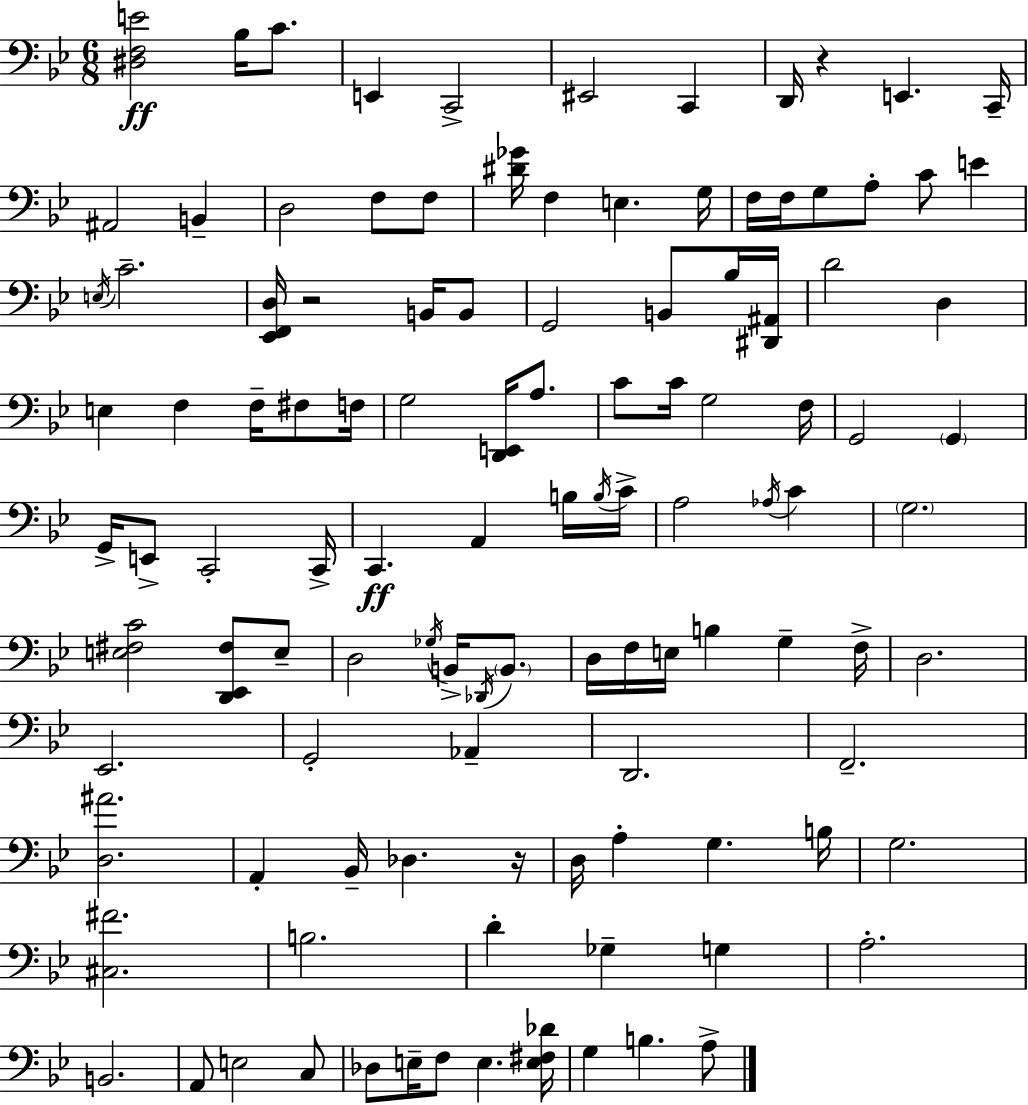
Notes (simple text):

[D#3,F3,E4]/h Bb3/s C4/e. E2/q C2/h E#2/h C2/q D2/s R/q E2/q. C2/s A#2/h B2/q D3/h F3/e F3/e [D#4,Gb4]/s F3/q E3/q. G3/s F3/s F3/s G3/e A3/e C4/e E4/q {E3/s} C4/h. [Eb2,F2,D3]/s R/h B2/s B2/e G2/h B2/e Bb3/s [D#2,A#2]/s D4/h D3/q E3/q F3/q F3/s F#3/e F3/s G3/h [D2,E2]/s A3/e. C4/e C4/s G3/h F3/s G2/h G2/q G2/s E2/e C2/h C2/s C2/q. A2/q B3/s {B3/s} C4/s A3/h {Ab3/s} C4/q G3/h. [E3,F#3,C4]/h [D2,Eb2,F#3]/e E3/e D3/h {Gb3/s} B2/s {Db2/s} B2/e. D3/s F3/s E3/s B3/q G3/q F3/s D3/h. Eb2/h. G2/h Ab2/q D2/h. F2/h. [D3,A#4]/h. A2/q Bb2/s Db3/q. R/s D3/s A3/q G3/q. B3/s G3/h. [C#3,F#4]/h. B3/h. D4/q Gb3/q G3/q A3/h. B2/h. A2/e E3/h C3/e Db3/e E3/s F3/e E3/q. [E3,F#3,Db4]/s G3/q B3/q. A3/e